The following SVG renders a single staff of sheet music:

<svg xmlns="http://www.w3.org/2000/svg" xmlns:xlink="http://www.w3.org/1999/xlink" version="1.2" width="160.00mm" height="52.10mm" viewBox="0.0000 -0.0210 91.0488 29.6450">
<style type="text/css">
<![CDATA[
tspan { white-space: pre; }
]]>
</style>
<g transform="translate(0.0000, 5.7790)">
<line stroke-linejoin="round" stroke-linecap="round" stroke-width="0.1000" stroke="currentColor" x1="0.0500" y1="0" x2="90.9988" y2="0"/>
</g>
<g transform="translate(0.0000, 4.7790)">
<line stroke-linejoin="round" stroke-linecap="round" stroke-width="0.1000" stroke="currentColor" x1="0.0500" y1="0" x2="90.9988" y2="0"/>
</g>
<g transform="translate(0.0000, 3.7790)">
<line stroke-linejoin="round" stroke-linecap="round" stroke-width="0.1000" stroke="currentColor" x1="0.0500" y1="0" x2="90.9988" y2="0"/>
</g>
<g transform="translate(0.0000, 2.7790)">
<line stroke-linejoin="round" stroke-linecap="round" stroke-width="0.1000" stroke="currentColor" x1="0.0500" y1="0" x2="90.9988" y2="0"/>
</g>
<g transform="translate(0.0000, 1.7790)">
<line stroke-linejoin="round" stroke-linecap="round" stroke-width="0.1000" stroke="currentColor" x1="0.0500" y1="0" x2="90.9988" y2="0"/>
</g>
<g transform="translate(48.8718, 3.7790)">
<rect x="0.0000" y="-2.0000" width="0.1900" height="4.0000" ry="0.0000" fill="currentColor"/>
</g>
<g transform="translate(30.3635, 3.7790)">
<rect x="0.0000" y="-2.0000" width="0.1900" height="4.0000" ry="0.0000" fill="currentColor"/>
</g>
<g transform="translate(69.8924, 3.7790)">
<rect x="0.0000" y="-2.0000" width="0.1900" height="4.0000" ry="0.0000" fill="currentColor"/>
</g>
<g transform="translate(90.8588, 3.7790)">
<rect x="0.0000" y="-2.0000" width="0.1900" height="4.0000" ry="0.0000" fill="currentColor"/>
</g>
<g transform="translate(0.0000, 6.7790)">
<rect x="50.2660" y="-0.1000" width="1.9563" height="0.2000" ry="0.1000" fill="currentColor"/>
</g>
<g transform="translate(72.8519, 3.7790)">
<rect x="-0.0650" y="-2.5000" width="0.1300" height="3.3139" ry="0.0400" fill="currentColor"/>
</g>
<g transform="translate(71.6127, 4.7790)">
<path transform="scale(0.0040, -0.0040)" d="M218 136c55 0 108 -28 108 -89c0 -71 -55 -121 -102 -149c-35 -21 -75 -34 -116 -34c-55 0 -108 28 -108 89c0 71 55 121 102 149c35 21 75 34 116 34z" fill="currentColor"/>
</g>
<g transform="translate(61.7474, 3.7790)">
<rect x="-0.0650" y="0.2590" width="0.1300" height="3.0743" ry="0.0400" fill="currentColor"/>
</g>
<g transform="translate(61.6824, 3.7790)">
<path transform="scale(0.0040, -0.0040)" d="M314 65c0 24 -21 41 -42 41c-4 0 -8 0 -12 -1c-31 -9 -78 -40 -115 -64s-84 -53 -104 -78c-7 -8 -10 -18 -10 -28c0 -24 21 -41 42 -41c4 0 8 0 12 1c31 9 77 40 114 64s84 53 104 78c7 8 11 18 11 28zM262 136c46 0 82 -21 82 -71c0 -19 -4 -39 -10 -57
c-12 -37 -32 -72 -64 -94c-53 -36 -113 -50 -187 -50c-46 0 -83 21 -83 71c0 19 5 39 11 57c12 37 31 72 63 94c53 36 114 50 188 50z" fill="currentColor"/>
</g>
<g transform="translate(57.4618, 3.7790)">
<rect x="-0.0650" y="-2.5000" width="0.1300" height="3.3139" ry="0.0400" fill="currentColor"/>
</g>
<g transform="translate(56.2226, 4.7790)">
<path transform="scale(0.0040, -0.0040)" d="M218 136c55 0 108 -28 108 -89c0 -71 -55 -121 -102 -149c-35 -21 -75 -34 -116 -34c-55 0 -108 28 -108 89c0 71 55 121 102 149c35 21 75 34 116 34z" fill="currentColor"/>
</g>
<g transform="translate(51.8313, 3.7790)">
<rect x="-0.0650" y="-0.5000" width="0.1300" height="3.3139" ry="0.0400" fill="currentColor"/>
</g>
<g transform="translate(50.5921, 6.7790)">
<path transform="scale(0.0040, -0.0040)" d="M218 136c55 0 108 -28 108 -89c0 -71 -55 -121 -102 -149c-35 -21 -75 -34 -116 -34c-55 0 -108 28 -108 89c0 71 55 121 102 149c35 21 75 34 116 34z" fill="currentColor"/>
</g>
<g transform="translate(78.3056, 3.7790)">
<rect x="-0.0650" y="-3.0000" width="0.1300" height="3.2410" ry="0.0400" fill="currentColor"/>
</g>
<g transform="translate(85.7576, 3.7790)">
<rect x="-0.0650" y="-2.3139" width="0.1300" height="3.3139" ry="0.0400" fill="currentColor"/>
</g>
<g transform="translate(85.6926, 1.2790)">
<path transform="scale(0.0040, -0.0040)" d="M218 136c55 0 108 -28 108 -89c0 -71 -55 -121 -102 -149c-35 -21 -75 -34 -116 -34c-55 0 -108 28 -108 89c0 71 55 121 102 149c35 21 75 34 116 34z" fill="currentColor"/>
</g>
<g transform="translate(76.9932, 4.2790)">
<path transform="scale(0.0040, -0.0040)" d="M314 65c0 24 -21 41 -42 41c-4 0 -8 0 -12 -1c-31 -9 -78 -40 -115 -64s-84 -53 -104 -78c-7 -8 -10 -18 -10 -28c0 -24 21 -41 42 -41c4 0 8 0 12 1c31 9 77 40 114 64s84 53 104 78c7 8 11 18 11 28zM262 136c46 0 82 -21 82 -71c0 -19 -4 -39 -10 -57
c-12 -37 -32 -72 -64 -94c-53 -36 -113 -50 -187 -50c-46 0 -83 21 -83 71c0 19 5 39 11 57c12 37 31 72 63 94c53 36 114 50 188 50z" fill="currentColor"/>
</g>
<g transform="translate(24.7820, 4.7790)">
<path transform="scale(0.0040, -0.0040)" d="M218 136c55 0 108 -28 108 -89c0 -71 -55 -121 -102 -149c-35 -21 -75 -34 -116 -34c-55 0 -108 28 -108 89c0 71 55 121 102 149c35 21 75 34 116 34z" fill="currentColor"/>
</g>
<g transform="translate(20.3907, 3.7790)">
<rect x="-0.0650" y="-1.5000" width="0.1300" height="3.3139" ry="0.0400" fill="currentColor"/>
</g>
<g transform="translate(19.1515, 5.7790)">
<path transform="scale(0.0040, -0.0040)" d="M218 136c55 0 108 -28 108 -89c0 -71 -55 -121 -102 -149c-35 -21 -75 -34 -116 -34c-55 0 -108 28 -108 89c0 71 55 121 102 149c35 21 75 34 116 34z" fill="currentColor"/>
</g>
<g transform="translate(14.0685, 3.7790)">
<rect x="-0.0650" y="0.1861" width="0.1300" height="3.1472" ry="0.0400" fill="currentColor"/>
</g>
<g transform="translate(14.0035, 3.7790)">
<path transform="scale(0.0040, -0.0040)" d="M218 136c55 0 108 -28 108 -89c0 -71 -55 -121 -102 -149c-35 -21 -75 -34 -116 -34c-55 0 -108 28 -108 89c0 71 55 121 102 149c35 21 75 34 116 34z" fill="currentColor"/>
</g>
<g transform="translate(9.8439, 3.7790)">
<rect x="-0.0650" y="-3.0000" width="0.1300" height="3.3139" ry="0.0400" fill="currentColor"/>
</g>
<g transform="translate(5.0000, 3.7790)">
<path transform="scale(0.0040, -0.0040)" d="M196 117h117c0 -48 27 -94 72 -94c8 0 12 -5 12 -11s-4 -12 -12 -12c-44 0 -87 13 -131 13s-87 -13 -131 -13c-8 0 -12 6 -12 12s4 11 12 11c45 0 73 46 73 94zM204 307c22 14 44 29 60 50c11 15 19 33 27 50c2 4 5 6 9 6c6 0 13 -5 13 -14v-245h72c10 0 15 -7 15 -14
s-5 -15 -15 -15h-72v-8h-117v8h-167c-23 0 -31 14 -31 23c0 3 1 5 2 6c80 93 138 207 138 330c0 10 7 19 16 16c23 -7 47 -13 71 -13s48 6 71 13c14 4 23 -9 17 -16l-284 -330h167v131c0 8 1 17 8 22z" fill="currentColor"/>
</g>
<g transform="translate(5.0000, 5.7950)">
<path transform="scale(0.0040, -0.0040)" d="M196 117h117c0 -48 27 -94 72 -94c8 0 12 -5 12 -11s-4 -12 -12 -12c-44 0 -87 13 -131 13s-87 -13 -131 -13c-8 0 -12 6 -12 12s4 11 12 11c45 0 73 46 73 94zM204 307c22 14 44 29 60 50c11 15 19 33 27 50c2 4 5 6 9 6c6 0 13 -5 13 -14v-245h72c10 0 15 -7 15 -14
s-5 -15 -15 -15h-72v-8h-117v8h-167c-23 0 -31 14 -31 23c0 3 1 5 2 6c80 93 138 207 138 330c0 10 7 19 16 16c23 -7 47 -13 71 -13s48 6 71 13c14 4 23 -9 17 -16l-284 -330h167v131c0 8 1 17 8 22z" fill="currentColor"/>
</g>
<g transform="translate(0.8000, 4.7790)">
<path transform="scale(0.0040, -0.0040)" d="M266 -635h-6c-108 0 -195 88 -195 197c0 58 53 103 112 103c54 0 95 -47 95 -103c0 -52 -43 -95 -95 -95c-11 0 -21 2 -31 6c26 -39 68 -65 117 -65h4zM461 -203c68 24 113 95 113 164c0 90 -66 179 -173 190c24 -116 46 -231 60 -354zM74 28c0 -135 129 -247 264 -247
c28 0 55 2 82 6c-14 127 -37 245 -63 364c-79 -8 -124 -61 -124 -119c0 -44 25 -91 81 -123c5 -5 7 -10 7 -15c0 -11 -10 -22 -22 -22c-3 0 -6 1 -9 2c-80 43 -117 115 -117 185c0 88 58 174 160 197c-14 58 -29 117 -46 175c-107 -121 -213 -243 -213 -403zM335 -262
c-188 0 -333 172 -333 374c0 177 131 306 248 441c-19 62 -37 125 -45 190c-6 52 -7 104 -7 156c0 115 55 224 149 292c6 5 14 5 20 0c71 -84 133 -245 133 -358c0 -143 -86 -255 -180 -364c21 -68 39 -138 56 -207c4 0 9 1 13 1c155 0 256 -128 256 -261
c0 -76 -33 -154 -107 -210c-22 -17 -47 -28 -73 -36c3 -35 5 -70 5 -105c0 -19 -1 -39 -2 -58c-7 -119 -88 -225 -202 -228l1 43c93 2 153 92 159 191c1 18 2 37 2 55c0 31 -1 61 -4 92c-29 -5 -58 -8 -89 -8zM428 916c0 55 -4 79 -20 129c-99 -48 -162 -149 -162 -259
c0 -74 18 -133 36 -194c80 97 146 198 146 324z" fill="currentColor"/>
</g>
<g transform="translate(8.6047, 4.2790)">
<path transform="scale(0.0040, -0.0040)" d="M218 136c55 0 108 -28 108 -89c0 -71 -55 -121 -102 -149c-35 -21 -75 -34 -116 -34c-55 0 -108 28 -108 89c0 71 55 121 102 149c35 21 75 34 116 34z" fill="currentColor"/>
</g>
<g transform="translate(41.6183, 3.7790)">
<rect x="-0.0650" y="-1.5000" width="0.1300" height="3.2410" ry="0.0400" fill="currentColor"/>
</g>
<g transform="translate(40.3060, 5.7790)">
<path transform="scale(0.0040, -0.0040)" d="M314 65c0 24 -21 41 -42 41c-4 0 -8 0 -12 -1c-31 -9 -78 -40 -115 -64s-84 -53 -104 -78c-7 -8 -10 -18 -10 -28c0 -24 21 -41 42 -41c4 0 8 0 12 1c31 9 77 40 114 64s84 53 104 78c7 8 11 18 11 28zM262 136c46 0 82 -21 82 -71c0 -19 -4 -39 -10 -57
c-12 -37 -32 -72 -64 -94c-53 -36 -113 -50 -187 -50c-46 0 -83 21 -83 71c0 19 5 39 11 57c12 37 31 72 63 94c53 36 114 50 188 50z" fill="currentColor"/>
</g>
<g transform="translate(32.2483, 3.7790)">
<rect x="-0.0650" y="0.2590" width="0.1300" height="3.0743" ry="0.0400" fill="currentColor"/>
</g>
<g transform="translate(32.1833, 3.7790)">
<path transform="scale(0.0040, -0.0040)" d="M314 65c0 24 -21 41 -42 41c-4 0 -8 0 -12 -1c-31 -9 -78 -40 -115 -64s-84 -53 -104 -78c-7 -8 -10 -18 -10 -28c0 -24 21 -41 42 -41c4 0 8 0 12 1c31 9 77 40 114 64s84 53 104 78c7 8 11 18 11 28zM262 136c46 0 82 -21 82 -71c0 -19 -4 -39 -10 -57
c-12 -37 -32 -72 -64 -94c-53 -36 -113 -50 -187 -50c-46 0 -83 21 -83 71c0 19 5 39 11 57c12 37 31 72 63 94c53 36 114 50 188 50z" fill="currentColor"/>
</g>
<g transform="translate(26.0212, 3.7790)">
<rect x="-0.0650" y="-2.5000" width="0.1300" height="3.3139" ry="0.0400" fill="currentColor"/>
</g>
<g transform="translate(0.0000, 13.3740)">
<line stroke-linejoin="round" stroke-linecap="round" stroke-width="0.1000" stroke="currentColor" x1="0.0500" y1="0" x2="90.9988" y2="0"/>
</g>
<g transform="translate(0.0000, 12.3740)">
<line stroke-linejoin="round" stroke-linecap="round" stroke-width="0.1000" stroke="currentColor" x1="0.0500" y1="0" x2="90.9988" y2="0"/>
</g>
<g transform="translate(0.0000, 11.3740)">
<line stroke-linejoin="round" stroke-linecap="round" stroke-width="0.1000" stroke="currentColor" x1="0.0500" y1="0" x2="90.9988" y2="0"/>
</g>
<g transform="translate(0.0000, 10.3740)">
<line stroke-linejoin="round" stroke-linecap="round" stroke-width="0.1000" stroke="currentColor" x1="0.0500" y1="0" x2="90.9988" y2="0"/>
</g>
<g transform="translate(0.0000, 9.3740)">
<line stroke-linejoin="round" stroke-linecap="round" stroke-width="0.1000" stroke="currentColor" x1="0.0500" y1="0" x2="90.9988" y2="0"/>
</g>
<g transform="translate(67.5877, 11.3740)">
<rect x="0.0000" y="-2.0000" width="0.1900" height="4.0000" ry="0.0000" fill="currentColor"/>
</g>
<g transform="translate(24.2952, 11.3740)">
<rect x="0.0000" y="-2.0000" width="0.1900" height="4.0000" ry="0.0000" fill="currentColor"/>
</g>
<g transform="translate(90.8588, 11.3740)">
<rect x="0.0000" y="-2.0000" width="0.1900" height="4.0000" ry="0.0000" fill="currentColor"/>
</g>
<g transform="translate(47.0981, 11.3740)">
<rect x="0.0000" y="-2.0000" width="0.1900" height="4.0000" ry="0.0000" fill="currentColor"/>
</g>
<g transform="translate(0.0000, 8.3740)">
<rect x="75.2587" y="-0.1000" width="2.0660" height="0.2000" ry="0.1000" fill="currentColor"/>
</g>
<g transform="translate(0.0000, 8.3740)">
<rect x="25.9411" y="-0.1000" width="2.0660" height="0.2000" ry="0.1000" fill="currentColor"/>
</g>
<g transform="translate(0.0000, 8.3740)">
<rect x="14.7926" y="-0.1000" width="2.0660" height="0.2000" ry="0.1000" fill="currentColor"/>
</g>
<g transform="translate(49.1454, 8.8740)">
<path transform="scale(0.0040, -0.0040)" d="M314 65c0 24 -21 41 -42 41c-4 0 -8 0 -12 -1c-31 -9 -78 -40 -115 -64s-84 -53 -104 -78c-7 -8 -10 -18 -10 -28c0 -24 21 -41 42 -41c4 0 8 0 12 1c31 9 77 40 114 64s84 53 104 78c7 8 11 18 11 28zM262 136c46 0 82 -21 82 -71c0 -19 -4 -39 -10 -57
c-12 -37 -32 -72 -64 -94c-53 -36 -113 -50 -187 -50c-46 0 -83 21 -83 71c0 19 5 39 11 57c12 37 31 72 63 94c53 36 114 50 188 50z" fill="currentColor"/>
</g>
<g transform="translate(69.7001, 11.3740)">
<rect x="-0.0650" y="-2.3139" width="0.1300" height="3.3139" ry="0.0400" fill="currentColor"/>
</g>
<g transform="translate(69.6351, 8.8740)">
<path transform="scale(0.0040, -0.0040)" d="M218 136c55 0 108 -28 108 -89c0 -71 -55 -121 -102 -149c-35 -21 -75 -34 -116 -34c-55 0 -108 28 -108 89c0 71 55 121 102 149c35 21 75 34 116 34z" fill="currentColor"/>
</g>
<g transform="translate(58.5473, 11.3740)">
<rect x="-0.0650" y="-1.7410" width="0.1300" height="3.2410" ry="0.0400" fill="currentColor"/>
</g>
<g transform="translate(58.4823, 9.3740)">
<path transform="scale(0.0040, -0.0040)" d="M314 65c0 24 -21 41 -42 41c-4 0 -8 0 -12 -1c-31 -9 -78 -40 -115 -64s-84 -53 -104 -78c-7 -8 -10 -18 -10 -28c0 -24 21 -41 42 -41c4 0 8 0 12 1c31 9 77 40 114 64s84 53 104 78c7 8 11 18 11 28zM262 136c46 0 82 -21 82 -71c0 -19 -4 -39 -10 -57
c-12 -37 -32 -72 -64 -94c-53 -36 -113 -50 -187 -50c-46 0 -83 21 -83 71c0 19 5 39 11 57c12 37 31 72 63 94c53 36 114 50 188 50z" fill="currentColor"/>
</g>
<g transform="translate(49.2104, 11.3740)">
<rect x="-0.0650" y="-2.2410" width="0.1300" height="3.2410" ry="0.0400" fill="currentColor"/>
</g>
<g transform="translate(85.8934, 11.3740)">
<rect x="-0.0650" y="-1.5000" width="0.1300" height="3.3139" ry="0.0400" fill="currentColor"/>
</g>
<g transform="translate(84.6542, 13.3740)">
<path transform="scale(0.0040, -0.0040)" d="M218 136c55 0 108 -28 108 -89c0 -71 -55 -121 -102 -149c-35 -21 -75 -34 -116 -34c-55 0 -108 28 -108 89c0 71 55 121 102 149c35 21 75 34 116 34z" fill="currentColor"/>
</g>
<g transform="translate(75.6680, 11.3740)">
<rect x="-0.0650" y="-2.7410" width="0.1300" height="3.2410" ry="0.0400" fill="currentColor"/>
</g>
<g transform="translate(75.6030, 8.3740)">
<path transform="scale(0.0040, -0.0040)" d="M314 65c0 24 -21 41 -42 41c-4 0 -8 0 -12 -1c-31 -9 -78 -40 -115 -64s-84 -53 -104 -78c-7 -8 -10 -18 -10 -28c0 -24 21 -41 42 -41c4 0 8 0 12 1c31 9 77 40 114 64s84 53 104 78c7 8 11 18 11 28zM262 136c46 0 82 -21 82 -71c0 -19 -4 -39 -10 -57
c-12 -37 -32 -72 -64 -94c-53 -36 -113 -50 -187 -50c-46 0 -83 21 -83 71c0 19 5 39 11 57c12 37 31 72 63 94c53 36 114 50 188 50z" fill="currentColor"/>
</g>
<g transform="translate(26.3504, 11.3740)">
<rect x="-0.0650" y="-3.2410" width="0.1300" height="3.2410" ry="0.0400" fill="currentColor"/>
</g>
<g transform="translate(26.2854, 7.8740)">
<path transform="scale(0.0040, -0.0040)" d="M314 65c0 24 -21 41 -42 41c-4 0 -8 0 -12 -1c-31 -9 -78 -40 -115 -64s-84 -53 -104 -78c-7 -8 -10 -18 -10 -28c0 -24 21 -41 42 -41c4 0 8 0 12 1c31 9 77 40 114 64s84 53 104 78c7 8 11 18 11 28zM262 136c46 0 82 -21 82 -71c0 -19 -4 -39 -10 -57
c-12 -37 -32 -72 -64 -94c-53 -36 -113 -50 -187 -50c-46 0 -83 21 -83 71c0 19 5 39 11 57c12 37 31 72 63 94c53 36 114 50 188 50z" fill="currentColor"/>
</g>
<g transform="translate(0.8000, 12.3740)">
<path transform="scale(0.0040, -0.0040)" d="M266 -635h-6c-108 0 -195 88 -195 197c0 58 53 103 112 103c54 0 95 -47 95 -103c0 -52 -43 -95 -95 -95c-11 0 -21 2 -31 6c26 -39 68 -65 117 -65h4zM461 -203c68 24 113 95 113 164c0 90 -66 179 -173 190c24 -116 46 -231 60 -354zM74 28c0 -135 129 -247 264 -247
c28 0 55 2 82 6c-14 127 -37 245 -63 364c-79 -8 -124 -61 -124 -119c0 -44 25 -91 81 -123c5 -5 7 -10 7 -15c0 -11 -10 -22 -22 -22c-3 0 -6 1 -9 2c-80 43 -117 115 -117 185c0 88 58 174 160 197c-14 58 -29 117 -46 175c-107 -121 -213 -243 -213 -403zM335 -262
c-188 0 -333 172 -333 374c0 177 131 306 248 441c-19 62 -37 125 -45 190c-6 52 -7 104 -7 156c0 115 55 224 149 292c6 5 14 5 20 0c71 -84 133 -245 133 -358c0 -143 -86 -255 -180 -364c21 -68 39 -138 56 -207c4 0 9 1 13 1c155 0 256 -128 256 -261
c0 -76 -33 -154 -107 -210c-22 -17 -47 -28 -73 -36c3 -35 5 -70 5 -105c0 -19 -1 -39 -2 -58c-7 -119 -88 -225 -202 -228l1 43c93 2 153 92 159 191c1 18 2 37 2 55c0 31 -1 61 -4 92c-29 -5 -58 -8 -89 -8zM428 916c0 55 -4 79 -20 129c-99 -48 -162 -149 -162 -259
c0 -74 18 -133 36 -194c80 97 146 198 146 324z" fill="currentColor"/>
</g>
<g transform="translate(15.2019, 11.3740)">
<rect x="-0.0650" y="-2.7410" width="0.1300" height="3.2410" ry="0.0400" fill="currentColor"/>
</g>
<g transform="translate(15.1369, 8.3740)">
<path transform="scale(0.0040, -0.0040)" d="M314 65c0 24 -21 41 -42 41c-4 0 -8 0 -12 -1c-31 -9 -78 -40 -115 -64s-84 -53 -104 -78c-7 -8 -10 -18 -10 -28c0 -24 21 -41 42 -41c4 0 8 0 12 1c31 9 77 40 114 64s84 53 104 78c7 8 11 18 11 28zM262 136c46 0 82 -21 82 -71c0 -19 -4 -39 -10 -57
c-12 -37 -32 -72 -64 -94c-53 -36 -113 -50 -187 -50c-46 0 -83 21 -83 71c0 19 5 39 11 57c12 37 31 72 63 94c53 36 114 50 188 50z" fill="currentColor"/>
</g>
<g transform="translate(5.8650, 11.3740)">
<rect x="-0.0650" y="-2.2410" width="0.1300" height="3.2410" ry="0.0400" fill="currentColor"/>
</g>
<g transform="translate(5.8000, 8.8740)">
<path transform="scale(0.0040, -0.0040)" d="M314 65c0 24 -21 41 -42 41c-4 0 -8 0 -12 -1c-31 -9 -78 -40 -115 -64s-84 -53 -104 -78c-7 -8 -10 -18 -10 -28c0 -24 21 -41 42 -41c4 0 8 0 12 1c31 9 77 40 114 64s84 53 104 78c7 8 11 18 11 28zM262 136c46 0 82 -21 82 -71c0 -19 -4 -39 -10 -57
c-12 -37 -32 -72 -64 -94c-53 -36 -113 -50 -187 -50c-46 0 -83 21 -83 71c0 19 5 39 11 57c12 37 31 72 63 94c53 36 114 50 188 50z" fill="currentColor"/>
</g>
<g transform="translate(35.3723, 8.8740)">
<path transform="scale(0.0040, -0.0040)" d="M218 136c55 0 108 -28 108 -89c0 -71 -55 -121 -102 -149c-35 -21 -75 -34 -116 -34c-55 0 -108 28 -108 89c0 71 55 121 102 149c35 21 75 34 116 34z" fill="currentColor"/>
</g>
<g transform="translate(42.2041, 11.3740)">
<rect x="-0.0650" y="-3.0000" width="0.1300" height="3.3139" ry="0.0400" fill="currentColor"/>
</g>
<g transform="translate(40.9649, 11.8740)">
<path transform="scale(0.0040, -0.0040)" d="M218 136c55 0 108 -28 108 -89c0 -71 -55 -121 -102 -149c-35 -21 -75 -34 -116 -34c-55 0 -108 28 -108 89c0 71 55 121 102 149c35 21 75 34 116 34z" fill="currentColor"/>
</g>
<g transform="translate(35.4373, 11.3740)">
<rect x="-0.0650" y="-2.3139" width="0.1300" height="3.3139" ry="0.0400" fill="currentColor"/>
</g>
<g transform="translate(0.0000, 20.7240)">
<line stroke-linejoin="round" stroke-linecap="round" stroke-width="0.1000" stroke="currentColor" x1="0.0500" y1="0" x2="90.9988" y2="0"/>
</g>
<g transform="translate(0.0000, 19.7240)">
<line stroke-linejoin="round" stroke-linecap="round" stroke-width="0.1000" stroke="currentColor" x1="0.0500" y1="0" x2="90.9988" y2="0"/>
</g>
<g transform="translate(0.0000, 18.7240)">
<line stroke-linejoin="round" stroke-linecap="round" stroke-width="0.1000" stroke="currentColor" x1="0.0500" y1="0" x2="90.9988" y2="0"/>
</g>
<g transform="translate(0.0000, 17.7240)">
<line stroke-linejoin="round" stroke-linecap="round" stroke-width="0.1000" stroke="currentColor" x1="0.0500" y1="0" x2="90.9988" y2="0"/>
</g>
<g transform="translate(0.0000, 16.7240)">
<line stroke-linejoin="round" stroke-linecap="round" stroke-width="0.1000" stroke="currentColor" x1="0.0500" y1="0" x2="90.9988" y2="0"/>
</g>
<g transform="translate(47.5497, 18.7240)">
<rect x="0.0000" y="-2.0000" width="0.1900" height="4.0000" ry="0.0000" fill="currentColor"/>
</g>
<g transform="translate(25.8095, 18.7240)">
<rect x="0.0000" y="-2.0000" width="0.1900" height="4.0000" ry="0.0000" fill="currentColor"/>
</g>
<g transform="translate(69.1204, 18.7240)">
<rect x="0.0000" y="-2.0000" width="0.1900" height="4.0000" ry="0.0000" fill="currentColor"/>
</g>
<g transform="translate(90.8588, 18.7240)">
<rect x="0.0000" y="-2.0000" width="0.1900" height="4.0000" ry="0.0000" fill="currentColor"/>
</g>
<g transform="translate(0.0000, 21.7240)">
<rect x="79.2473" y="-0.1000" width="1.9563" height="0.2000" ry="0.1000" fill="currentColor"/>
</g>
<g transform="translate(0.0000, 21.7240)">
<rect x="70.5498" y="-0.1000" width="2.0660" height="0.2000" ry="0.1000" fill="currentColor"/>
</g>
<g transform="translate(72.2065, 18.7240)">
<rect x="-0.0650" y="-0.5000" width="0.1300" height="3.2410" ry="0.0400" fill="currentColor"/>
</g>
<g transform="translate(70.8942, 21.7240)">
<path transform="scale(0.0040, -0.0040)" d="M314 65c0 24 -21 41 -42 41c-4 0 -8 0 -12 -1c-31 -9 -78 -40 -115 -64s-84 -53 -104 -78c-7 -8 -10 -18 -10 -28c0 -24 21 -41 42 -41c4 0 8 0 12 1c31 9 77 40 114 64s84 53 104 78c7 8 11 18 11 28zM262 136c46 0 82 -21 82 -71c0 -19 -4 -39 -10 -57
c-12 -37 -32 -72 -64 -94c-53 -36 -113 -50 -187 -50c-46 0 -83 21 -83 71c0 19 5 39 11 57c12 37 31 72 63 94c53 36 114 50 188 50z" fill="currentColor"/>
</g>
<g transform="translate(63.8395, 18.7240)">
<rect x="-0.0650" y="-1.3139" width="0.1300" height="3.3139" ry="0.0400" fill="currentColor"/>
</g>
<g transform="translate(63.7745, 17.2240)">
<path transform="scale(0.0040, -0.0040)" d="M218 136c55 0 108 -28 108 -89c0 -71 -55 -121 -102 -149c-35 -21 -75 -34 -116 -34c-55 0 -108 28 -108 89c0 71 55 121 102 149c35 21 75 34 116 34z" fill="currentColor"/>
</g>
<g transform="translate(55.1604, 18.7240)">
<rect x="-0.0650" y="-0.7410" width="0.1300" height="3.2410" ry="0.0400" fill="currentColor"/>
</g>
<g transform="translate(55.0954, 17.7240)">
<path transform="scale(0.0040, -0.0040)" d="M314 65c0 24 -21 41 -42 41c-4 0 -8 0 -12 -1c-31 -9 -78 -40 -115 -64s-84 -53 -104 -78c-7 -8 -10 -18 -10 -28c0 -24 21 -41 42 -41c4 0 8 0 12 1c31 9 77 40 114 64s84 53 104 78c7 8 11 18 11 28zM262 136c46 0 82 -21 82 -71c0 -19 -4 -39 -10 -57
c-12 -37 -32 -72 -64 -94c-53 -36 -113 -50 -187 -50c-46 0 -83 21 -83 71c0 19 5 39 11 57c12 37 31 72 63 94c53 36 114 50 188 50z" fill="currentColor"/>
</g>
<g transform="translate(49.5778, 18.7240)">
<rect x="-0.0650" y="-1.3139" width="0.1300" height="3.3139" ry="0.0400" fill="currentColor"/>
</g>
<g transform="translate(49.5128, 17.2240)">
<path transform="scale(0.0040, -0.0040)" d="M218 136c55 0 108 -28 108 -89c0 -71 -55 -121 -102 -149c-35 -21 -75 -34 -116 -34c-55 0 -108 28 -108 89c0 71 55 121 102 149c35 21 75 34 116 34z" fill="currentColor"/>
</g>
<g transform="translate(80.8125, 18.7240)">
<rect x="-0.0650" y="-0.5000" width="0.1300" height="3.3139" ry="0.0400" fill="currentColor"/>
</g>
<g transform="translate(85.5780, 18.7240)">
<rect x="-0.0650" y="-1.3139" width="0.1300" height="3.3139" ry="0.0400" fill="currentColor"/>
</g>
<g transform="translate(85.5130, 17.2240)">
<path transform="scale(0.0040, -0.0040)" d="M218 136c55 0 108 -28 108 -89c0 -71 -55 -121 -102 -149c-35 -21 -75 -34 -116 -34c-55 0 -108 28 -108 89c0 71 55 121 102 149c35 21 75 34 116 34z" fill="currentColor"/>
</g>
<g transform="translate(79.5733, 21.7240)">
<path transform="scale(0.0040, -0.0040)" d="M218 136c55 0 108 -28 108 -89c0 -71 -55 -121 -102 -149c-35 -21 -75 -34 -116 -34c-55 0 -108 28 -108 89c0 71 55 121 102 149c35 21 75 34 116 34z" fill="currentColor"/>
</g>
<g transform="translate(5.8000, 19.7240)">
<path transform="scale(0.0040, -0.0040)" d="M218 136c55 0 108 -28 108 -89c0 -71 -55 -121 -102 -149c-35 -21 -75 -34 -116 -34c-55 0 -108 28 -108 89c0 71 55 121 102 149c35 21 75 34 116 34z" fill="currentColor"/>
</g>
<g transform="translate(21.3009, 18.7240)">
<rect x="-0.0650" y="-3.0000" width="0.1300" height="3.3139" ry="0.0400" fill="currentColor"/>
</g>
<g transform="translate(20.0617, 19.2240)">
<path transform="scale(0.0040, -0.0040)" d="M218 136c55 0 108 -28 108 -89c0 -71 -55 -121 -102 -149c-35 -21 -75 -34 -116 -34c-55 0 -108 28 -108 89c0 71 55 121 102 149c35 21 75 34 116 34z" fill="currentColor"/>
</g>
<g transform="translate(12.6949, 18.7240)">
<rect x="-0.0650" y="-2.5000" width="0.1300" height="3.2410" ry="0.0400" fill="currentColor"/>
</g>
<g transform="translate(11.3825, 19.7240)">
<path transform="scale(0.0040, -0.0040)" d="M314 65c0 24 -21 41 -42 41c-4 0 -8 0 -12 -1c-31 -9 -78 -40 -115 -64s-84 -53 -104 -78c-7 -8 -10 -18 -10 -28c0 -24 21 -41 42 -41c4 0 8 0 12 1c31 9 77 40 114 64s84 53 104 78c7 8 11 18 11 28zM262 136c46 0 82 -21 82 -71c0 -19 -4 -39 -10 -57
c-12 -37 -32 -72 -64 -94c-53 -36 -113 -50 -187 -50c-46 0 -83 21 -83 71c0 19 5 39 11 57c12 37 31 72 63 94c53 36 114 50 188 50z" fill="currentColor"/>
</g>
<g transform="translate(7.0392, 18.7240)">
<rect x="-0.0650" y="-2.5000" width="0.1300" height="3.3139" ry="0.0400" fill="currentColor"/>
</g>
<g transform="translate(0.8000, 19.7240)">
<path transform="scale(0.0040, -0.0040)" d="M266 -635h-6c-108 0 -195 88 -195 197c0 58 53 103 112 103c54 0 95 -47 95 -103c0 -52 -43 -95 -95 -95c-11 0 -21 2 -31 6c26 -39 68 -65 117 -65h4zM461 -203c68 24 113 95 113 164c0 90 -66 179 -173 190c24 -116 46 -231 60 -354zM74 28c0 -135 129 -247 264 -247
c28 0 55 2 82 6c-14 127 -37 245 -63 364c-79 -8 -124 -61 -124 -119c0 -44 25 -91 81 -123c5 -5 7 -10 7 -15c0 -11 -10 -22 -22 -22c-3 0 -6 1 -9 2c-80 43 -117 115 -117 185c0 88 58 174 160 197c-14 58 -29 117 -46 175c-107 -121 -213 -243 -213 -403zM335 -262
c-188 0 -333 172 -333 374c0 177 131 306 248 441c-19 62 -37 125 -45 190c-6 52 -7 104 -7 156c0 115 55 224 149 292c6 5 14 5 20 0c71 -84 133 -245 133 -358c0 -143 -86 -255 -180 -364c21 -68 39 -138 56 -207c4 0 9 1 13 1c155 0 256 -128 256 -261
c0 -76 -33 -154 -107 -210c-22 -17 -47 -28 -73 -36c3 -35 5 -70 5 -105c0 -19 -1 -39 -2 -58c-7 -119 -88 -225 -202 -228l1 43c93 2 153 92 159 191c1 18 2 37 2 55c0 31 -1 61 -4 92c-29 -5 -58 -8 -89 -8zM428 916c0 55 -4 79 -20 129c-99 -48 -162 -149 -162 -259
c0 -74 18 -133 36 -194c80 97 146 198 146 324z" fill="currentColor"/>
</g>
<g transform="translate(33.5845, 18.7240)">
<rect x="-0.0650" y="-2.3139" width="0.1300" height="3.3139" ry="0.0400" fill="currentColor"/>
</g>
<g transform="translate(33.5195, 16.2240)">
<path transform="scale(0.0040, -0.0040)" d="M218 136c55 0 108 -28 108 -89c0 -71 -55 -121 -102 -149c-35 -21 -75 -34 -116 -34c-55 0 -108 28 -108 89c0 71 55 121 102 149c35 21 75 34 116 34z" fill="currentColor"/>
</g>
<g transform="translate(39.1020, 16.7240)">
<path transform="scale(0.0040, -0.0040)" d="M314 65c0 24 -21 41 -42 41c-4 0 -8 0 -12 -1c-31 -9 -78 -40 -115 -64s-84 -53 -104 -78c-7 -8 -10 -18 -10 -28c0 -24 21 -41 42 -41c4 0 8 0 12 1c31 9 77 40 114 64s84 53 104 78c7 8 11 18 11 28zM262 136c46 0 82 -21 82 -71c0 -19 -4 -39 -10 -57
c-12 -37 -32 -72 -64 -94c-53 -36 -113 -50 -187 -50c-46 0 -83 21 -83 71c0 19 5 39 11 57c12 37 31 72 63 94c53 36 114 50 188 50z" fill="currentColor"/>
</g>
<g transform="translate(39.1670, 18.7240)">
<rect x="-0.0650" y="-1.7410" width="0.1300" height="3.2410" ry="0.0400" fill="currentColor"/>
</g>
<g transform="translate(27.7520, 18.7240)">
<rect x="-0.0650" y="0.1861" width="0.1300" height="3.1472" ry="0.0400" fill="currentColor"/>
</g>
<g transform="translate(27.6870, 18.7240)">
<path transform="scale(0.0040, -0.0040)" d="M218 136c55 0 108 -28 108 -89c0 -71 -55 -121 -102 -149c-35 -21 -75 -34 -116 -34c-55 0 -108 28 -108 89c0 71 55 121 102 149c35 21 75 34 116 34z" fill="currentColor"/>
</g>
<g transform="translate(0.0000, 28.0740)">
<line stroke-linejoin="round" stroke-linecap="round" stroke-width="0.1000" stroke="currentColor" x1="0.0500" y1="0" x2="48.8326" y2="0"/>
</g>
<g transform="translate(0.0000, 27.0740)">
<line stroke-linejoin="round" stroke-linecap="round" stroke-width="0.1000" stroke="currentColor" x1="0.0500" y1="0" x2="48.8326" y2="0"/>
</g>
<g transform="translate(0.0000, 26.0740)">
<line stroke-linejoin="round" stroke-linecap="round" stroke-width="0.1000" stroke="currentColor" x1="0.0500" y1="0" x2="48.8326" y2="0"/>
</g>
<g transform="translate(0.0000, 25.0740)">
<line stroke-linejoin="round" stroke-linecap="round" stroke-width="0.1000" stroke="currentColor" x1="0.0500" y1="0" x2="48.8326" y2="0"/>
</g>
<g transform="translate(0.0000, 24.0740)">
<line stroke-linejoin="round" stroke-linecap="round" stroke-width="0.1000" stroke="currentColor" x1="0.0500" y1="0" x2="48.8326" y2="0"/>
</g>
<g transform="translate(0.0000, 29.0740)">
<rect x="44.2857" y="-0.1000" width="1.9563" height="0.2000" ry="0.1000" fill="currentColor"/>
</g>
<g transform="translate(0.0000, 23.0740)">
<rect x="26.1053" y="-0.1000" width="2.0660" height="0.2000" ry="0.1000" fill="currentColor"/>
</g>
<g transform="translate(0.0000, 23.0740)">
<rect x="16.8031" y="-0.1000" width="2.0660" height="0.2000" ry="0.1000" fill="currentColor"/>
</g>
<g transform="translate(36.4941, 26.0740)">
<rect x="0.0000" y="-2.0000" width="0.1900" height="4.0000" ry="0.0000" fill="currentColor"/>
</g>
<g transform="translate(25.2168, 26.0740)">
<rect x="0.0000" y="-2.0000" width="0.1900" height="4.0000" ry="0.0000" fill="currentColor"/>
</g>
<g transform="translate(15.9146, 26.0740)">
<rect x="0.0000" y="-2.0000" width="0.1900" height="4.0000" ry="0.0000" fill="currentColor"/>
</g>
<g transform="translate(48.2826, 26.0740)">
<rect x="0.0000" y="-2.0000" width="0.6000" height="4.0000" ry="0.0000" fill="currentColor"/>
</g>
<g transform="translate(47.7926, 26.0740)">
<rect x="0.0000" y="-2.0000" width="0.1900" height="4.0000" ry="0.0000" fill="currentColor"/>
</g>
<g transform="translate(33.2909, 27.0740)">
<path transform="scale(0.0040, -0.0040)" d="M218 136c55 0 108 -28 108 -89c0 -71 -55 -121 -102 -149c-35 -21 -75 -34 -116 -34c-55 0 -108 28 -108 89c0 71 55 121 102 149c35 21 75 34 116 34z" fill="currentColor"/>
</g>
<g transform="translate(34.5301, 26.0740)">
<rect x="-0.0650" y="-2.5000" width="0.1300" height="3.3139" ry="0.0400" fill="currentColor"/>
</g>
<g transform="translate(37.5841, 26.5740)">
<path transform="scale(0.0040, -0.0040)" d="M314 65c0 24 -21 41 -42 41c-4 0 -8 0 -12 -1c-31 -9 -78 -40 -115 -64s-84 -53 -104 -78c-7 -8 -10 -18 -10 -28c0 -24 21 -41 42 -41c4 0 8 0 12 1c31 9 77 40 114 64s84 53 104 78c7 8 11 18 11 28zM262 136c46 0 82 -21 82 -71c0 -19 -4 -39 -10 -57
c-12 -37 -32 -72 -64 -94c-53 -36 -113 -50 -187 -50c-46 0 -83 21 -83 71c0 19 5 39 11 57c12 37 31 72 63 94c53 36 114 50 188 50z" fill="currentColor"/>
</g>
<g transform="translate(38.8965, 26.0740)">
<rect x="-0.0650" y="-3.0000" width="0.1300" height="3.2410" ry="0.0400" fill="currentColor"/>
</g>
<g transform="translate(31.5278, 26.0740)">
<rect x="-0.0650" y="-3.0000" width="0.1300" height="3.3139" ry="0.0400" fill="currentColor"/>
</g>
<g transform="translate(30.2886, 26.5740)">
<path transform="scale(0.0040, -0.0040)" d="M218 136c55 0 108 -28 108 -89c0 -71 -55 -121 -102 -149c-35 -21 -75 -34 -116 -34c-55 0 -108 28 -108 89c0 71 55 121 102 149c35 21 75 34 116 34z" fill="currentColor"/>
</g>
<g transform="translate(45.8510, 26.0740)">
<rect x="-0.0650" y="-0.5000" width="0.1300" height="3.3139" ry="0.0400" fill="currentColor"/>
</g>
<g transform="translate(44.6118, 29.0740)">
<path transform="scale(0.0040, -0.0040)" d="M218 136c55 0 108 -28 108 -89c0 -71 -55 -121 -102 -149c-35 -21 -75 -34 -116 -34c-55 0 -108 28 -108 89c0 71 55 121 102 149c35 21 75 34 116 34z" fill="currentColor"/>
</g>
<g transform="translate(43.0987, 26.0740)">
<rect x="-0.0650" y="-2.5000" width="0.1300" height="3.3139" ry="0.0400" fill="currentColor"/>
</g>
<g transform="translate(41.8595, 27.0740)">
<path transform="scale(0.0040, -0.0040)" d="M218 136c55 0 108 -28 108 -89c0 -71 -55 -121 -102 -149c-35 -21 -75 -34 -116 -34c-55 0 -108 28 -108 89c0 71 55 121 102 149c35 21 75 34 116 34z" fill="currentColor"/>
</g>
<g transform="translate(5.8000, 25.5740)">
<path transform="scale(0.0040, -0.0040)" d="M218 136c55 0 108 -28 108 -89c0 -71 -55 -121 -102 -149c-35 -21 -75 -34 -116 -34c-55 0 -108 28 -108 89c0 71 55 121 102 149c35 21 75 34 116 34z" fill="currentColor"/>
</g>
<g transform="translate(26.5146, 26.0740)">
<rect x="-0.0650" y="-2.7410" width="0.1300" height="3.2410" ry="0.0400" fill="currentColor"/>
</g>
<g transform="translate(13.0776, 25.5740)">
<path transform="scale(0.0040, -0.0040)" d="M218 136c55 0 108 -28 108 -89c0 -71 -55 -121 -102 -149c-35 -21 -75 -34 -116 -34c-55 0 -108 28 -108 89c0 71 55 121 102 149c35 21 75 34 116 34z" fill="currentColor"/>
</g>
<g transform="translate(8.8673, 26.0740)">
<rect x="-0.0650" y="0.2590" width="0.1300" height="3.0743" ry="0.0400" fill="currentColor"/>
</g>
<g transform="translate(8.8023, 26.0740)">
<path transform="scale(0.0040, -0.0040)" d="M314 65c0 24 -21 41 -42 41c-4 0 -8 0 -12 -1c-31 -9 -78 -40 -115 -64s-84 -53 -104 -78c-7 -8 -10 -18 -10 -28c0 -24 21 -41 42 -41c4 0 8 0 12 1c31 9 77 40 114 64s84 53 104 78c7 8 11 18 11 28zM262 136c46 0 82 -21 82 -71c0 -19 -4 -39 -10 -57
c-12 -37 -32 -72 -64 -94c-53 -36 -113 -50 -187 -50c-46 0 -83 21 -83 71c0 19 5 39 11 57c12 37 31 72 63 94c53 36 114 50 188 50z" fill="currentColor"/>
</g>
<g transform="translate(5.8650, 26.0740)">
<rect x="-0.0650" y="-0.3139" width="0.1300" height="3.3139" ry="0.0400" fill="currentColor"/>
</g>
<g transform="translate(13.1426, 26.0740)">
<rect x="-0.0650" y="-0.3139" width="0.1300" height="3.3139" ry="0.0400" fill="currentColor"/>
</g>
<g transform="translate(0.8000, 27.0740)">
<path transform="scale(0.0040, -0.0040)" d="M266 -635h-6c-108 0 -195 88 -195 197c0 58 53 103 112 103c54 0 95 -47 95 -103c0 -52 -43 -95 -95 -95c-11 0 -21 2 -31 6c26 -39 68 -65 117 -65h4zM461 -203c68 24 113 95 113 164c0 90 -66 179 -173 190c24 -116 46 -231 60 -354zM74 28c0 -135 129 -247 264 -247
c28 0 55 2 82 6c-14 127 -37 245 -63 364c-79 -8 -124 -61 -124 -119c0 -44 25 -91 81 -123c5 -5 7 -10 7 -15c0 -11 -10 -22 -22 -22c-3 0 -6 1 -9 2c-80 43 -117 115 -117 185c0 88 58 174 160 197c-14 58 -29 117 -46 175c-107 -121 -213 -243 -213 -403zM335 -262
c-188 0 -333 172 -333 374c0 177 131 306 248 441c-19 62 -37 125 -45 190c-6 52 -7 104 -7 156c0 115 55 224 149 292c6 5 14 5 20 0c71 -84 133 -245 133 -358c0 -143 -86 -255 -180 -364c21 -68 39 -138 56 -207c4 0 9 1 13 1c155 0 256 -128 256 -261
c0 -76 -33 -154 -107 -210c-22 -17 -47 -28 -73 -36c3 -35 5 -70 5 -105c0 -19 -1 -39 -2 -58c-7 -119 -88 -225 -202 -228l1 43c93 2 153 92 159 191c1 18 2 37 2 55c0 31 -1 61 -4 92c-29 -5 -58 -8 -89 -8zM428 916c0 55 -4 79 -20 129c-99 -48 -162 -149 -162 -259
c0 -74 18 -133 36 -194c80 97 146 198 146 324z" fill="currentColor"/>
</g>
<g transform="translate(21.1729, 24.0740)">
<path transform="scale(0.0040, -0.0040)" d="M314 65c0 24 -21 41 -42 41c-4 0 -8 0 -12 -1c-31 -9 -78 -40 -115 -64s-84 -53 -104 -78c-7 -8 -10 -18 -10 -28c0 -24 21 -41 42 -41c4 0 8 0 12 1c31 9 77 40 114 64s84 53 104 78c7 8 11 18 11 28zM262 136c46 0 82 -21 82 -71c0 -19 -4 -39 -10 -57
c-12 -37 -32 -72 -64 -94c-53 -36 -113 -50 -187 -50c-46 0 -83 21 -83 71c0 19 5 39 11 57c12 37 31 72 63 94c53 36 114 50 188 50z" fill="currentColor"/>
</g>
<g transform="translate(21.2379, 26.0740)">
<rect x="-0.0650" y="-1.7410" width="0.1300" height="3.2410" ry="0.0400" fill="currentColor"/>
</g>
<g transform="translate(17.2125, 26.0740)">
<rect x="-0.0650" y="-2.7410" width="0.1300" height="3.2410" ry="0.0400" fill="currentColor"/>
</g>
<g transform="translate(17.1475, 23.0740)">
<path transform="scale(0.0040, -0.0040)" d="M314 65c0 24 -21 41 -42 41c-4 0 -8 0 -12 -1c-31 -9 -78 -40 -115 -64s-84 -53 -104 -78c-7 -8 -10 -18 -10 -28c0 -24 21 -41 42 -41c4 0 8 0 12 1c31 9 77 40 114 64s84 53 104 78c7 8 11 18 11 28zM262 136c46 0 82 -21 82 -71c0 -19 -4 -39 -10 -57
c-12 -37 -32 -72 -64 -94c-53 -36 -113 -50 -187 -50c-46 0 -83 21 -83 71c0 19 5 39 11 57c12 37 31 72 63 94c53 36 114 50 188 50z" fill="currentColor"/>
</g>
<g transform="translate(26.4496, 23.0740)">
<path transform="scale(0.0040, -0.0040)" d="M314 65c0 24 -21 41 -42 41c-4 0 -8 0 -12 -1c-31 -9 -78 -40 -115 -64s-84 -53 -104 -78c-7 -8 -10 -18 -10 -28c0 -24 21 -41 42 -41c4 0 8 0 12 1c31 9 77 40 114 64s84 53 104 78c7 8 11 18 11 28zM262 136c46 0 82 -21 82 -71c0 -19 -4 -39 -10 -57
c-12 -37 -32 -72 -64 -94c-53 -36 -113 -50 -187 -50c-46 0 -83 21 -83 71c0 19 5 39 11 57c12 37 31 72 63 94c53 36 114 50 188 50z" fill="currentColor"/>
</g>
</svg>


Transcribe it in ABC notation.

X:1
T:
M:4/4
L:1/8
K:C
A2 B2 E2 G2 | B4 E4 | C2 G2 B4 | G2 A4 g2 |
g4 a4 | b4 g2 A2 | g4 f4 | g2 a4 E2 |
G2 G4 A2 | B2 g2 f4 | e2 d4 e2 | C4 C2 e2 |
c2 B4 c2 | a4 f4 | a4 A2 G2 | A4 G2 C2 |]